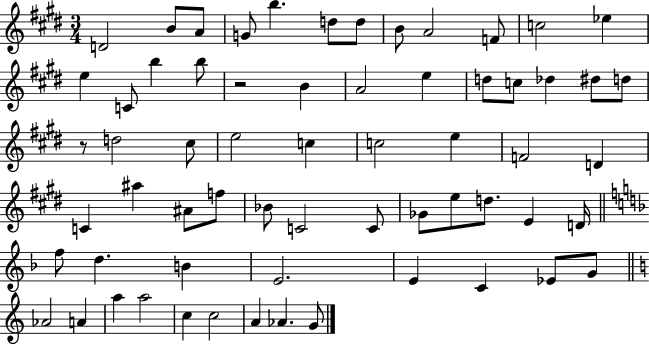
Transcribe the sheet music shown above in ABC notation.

X:1
T:
M:3/4
L:1/8
K:E
=D4 B A | =G b3 =d =d | B A4 =F | =c4 _e2 |
e2 =C b2 b | z4 B2 | A4 e2 | =d =c _d2 ^d =d |
z =d4 c | e4 =c2 | =c4 e2 | =F4 =D2 |
=C2 ^a2 ^A =f | _B =C4 =C | _G e =d3/2 E2 =D/2 ||
K:Dm
f d3 =B2 | E6 | E2 C2 _E G ||
K:C
_A4 =A2 | a2 a4 | c2 c4 | A2 _A3 G |]